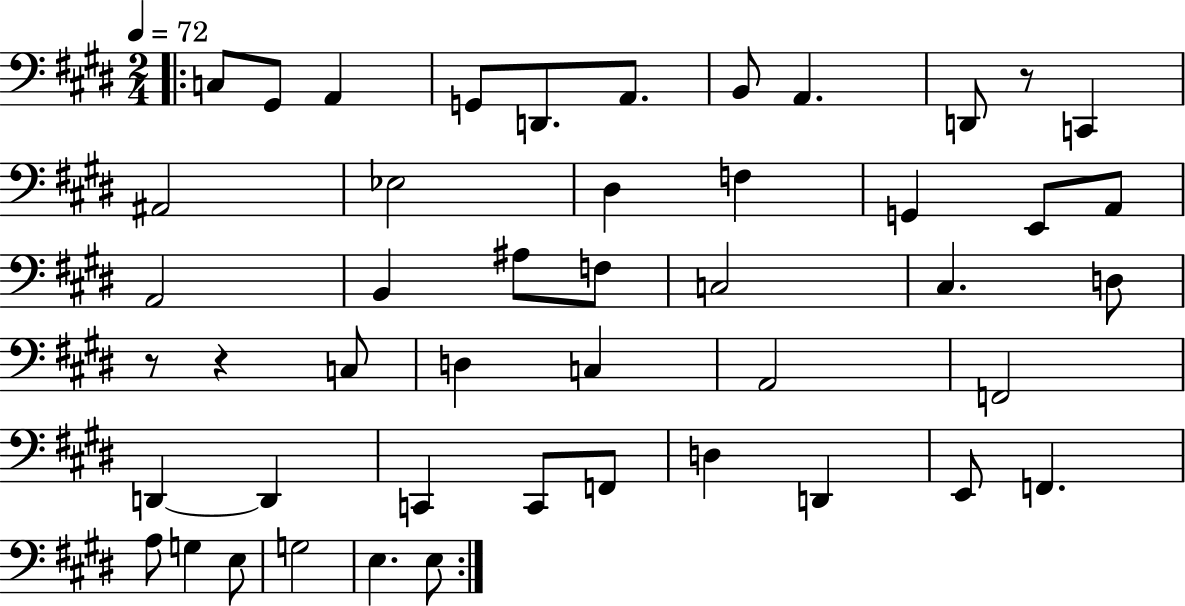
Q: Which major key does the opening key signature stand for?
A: E major